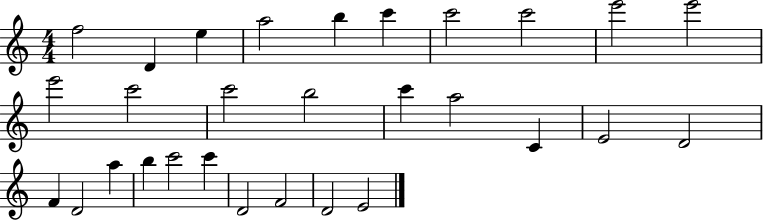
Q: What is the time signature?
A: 4/4